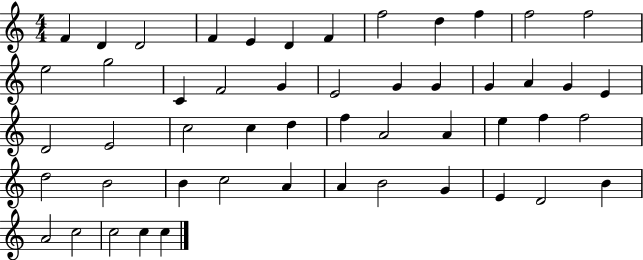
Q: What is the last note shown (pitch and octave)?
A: C5